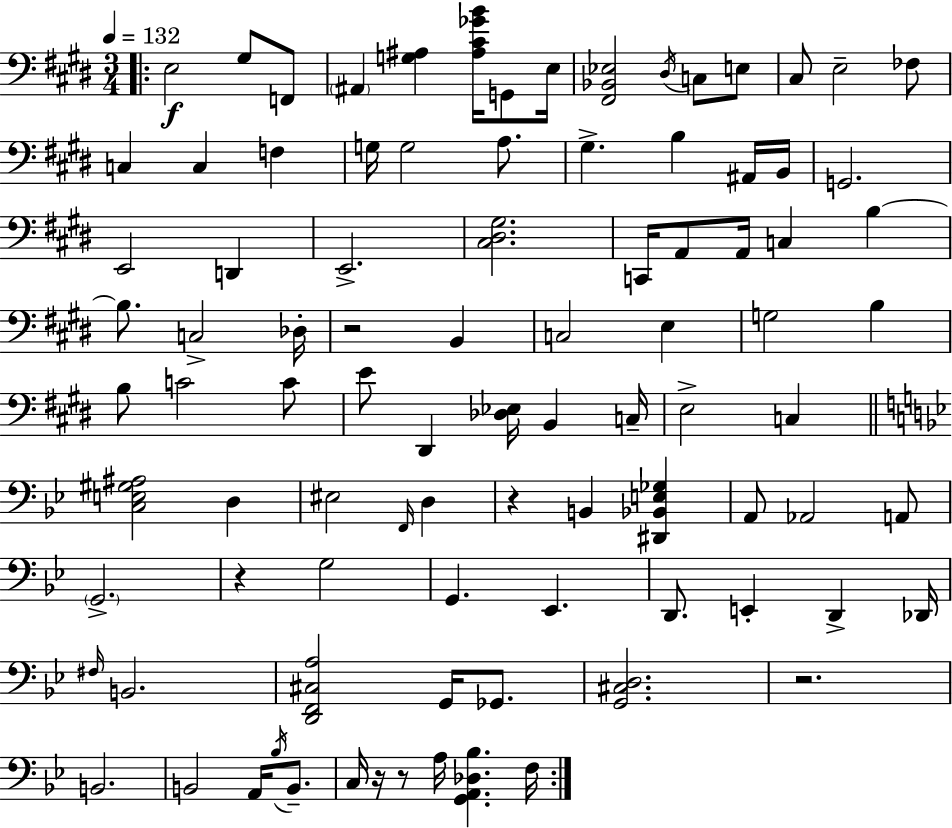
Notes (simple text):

E3/h G#3/e F2/e A#2/q [G3,A#3]/q [A#3,C#4,Gb4,B4]/s G2/e E3/s [F#2,Bb2,Eb3]/h {D#3/s} C3/e E3/e C#3/e E3/h Fb3/e C3/q C3/q F3/q G3/s G3/h A3/e. G#3/q. B3/q A#2/s B2/s G2/h. E2/h D2/q E2/h. [C#3,D#3,G#3]/h. C2/s A2/e A2/s C3/q B3/q B3/e. C3/h Db3/s R/h B2/q C3/h E3/q G3/h B3/q B3/e C4/h C4/e E4/e D#2/q [Db3,Eb3]/s B2/q C3/s E3/h C3/q [C3,E3,G#3,A#3]/h D3/q E#3/h {F2/s} D3/q R/q B2/q [D#2,Bb2,E3,Gb3]/q A2/e Ab2/h A2/e G2/h. R/q G3/h G2/q. Eb2/q. D2/e. E2/q D2/q Db2/s {F#3/s} B2/h. [D2,F2,C#3,A3]/h G2/s Gb2/e. [G2,C#3,D3]/h. R/h. B2/h. B2/h A2/s {Bb3/s} B2/e. C3/s R/s R/e A3/s [G2,A2,Db3,Bb3]/q. F3/s